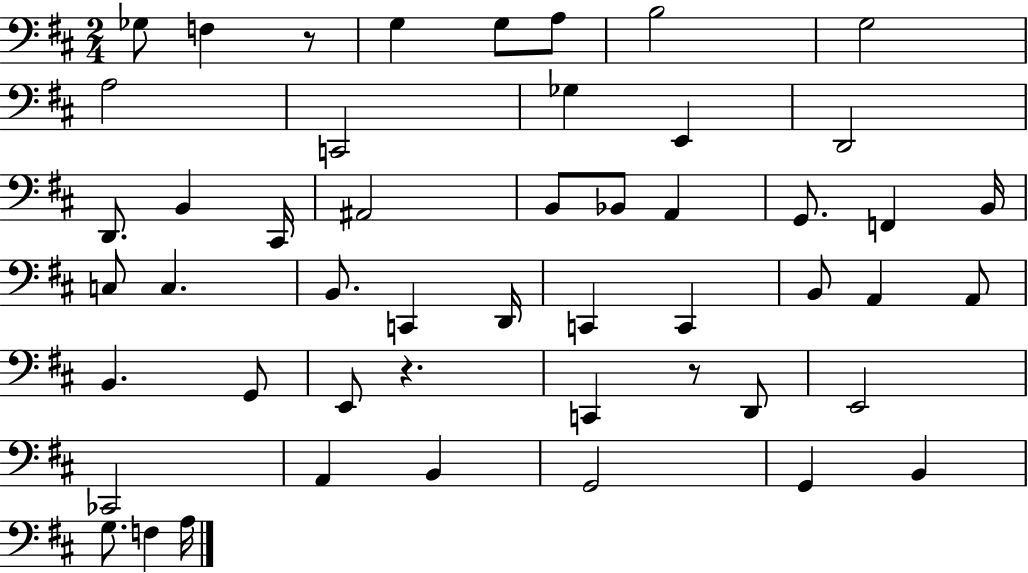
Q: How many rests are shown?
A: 3